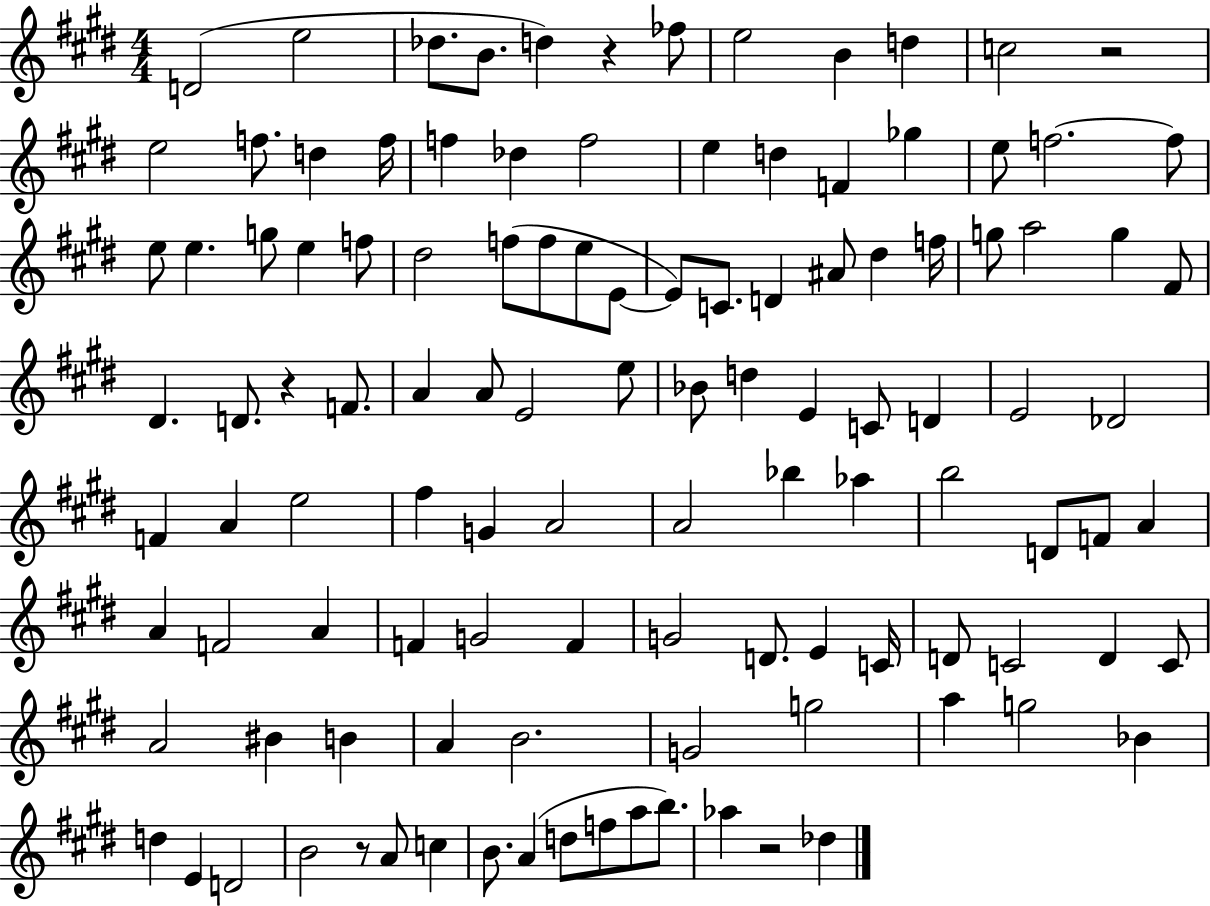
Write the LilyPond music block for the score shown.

{
  \clef treble
  \numericTimeSignature
  \time 4/4
  \key e \major
  d'2( e''2 | des''8. b'8. d''4) r4 fes''8 | e''2 b'4 d''4 | c''2 r2 | \break e''2 f''8. d''4 f''16 | f''4 des''4 f''2 | e''4 d''4 f'4 ges''4 | e''8 f''2.~ f''8 | \break e''8 e''4. g''8 e''4 f''8 | dis''2 f''8( f''8 e''8 e'8~ | e'8) c'8. d'4 ais'8 dis''4 f''16 | g''8 a''2 g''4 fis'8 | \break dis'4. d'8. r4 f'8. | a'4 a'8 e'2 e''8 | bes'8 d''4 e'4 c'8 d'4 | e'2 des'2 | \break f'4 a'4 e''2 | fis''4 g'4 a'2 | a'2 bes''4 aes''4 | b''2 d'8 f'8 a'4 | \break a'4 f'2 a'4 | f'4 g'2 f'4 | g'2 d'8. e'4 c'16 | d'8 c'2 d'4 c'8 | \break a'2 bis'4 b'4 | a'4 b'2. | g'2 g''2 | a''4 g''2 bes'4 | \break d''4 e'4 d'2 | b'2 r8 a'8 c''4 | b'8. a'4( d''8 f''8 a''8 b''8.) | aes''4 r2 des''4 | \break \bar "|."
}